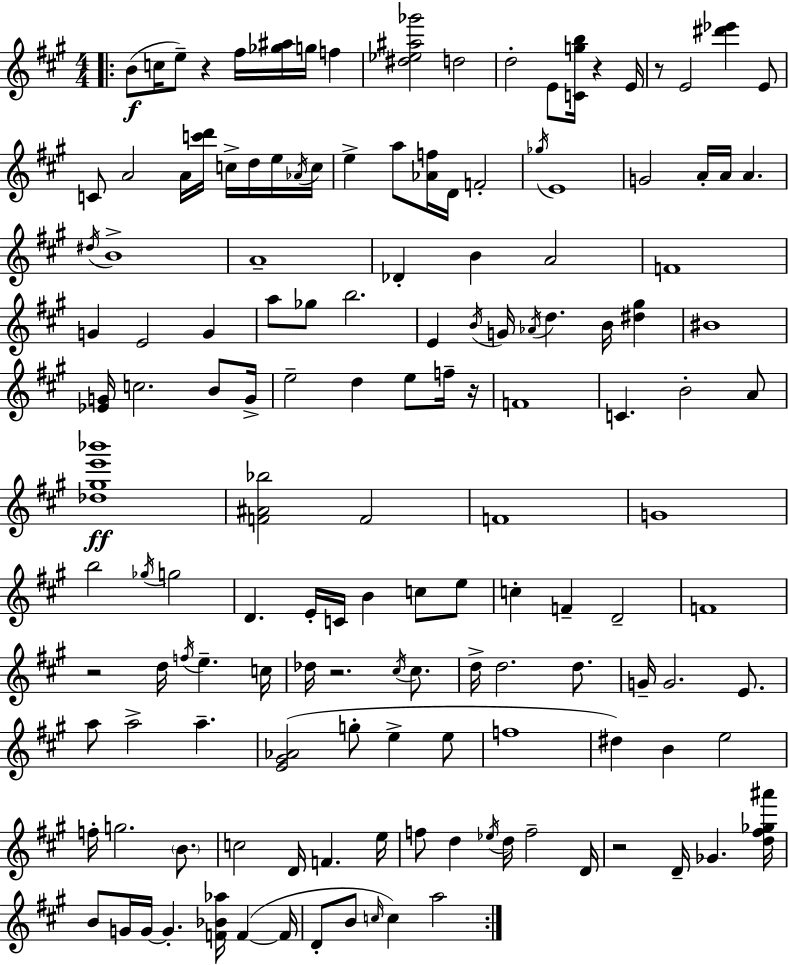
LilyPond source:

{
  \clef treble
  \numericTimeSignature
  \time 4/4
  \key a \major
  \repeat volta 2 { \bar ".|:" b'8(\f c''16 e''8--) r4 fis''16 <ges'' ais''>16 g''16 f''4 | <dis'' ees'' ais'' ges'''>2 d''2 | d''2-. e'8 <c' g'' b''>16 r4 e'16 | r8 e'2 <dis''' ees'''>4 e'8 | \break c'8 a'2 a'16 <c''' d'''>16 c''16-> d''16 e''16 \acciaccatura { aes'16 } c''16 | e''4-> a''8 <aes' f''>16 d'16 f'2-. | \acciaccatura { ges''16 } e'1 | g'2 a'16-. a'16 a'4. | \break \acciaccatura { dis''16 } b'1-> | a'1-- | des'4-. b'4 a'2 | f'1 | \break g'4 e'2 g'4 | a''8 ges''8 b''2. | e'4 \acciaccatura { b'16 } g'16 \acciaccatura { aes'16 } d''4. b'16 <dis'' gis''>4 | bis'1 | \break <ees' g'>16 c''2. b'8 g'16-> | e''2-- d''4 e''8 f''16-- r16 | f'1 | c'4. b'2-. a'8 | \break <des'' gis'' e''' bes'''>1\ff | <f' ais' bes''>2 f'2 | f'1 | g'1 | \break b''2 \acciaccatura { ges''16 } g''2 | d'4. e'16-. c'16 b'4 c''8 e''8 | c''4-. f'4-- d'2-- | f'1 | \break r2 d''16 \acciaccatura { f''16 } e''4.-- c''16 | des''16 r2. \acciaccatura { cis''16 } cis''8. | d''16-> d''2. d''8. | g'16-- g'2. e'8. | \break a''8 a''2-> a''4.-- | <e' gis' aes'>2( g''8-. e''4-> e''8 | f''1 | dis''4) b'4 e''2 | \break f''16-. g''2. \parenthesize b'8. | c''2 d'16 f'4. e''16 | f''8 d''4 \acciaccatura { ees''16 } d''16 f''2-- d'16 | r2 d'16-- ges'4. <d'' fis'' ges'' ais'''>16 | \break b'8 g'16 g'16~ g'4.-. <f' bes' aes''>16 f'4~( f'16 | d'8-. b'8 \grace { c''16 } c''4) a''2 | }
}